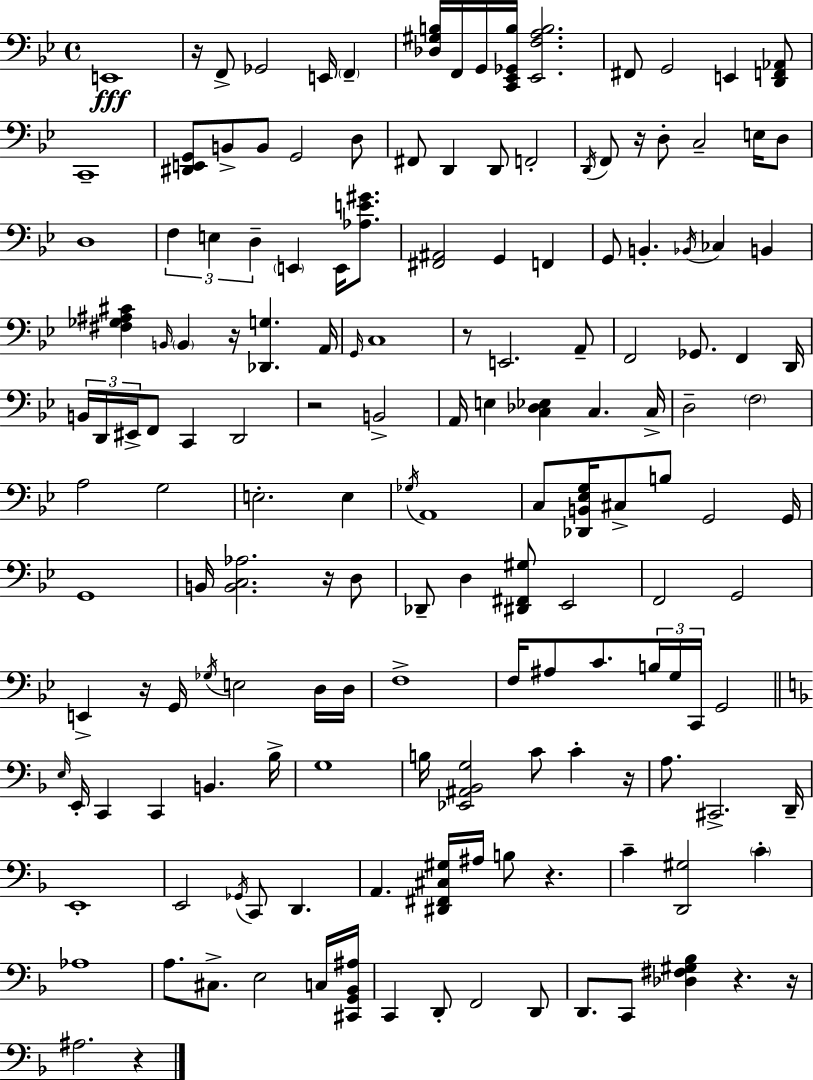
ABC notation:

X:1
T:
M:C
L:1/8
K:Gm clef=bass
!fff!=E,,8 | z/2 !accent!F,, _G,,4 =E,,/2 !tenuto!F,,2 | [_D,^G,=B,]/2 F,,/2 =G,,/2 [C,,E,,_G,,=B,]/2 [E,,F,A,=B,]6 | ^F,, G,,4 =E,,2 [D,,=F,,_A,,] |
!tenuto!C,,8 | [^D,,=E,,G,,] !accent!=B,, =B,, G,,4 =D, | ^F,, D,,2 D,, .=F,,4 | {/D,,/2} F,, z/2 .D, !tenuto!C,4 =E,/2 D, |
D,8 | (3F,2 =E,2 !tenuto!D,2 =E,,2 =E,,/2 [_A,=E^G]3/2 | [^F,,^A,,]4 G,,2 =F,,2 | G,, .=B,,3 {/_B,,/2} _C,2 =B,,2 |
[^F,_G,^A,^C]2 {=B,,/2} =B,,2 z/2 [_D,,=G,]3 =A,,/2 | {G,,/2} C,8 | z =E,,6 !tenuto!A,, | F,,4 _G,,3/2 F,,2 D,,/2 |
(3=B,,/2 D,,/2 !accent!^E,,/2 F,, C,,2 D,,4 | z4 !accent!=B,,4 | A,,/2 =E,2 [C,_D,_E,]2 C,3 !accent!C,/2 | !tenuto!D,4 F,4 |
A,4 G,4 | .=E,6 =E,2 | {/_G,/2} A,,8 | C, [_D,,=B,,E,G,]/2 !accent!^C, =B, G,,4 G,,/2 |
G,,8 | =B,,/2 [=B,,C,_A,]6 z/2 D, | !tenuto!_D,, =D,2 [^D,,^F,,^G,] E,,4 | F,,4 G,,4 |
!accent!=E,,2 z/2 G,,/2 {/_G,/2} =E,4 D,/2 D,/2 | !accent!F,8 | F,/2 ^A, C3/2 (3=B,/2 G,/2 C,,/2 G,,4 ||
K:Dm clef=bass
{E,/2} .E,,/2 C,,2 C,,2 =B,,3 !accent!_B,/2 | G,8 | =B,/2 [_E,,^A,,_B,,G,]4 C .C2 z/2 | A,3/2 !accent!^C,,6 !tenuto!D,,/2 |
.E,,8 | E,,4 {/_G,,/2} C,, D,,3 | A,,3 [^D,,^F,,^C,^G,]/2 ^A,/2 =B, z3 | !tenuto!C2 [D,,^G,]4 .C2 |
_A,8 | A,3/2 !accent!^C,3/2 E,4 =C,/2 [^C,,G,,B,,^A,]/2 | C,,2 .D,, F,,4 D,, | D,,3/2 C,, [_D,^F,^G,B,]2 z3 z/2 |
^A,6 z2 |]